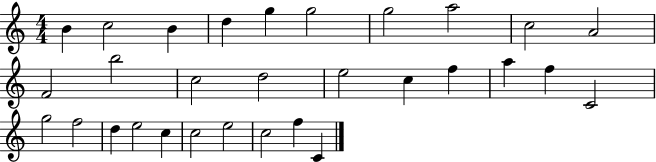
X:1
T:
M:4/4
L:1/8
K:C
B2 c4 B2 | d2 g2 g4 | g4 a4 | c4 A4 |
F4 b4 | c4 d4 | e4 c2 f2 | a2 f2 C4 |
g4 f4 | d2 e4 c2 | c4 e4 | c4 f2 C2 |]